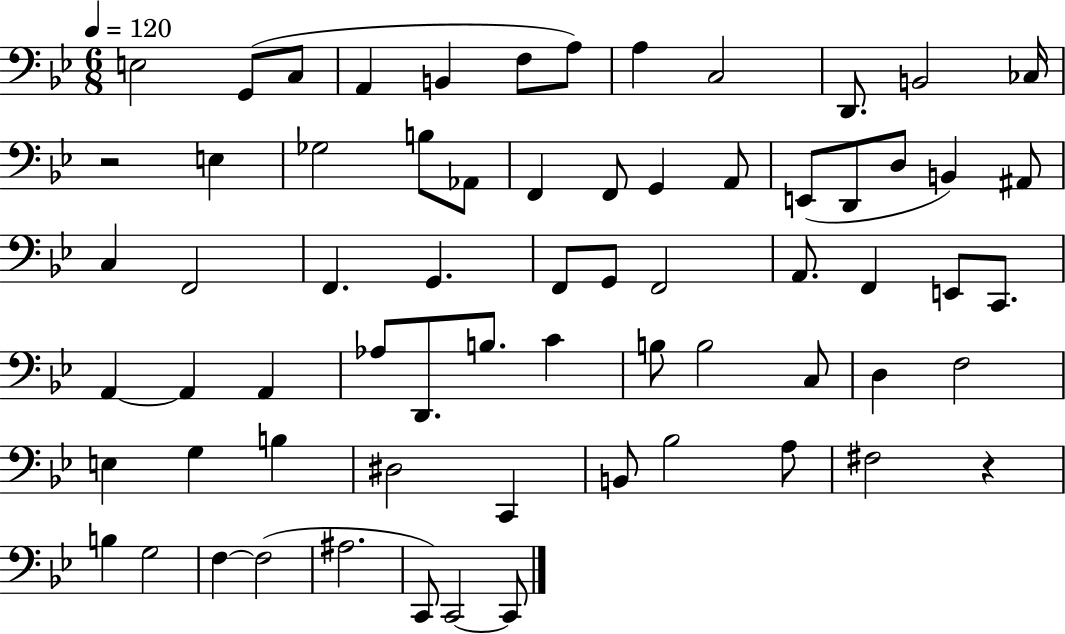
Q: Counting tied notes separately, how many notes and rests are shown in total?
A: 67